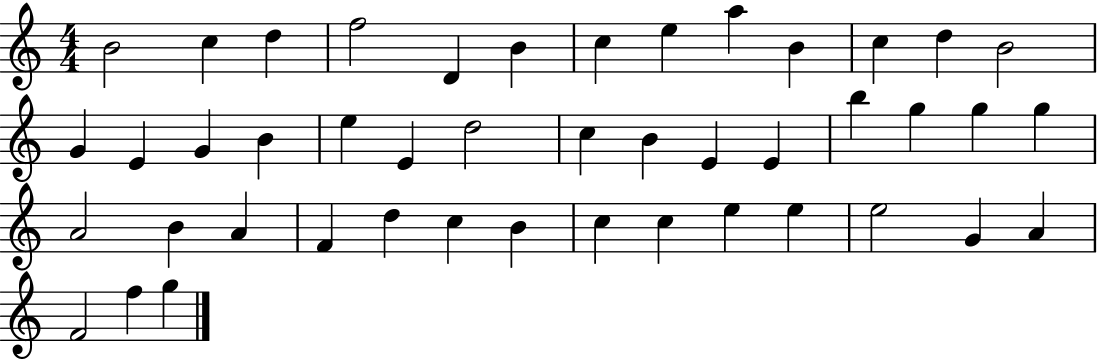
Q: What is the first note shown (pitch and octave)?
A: B4